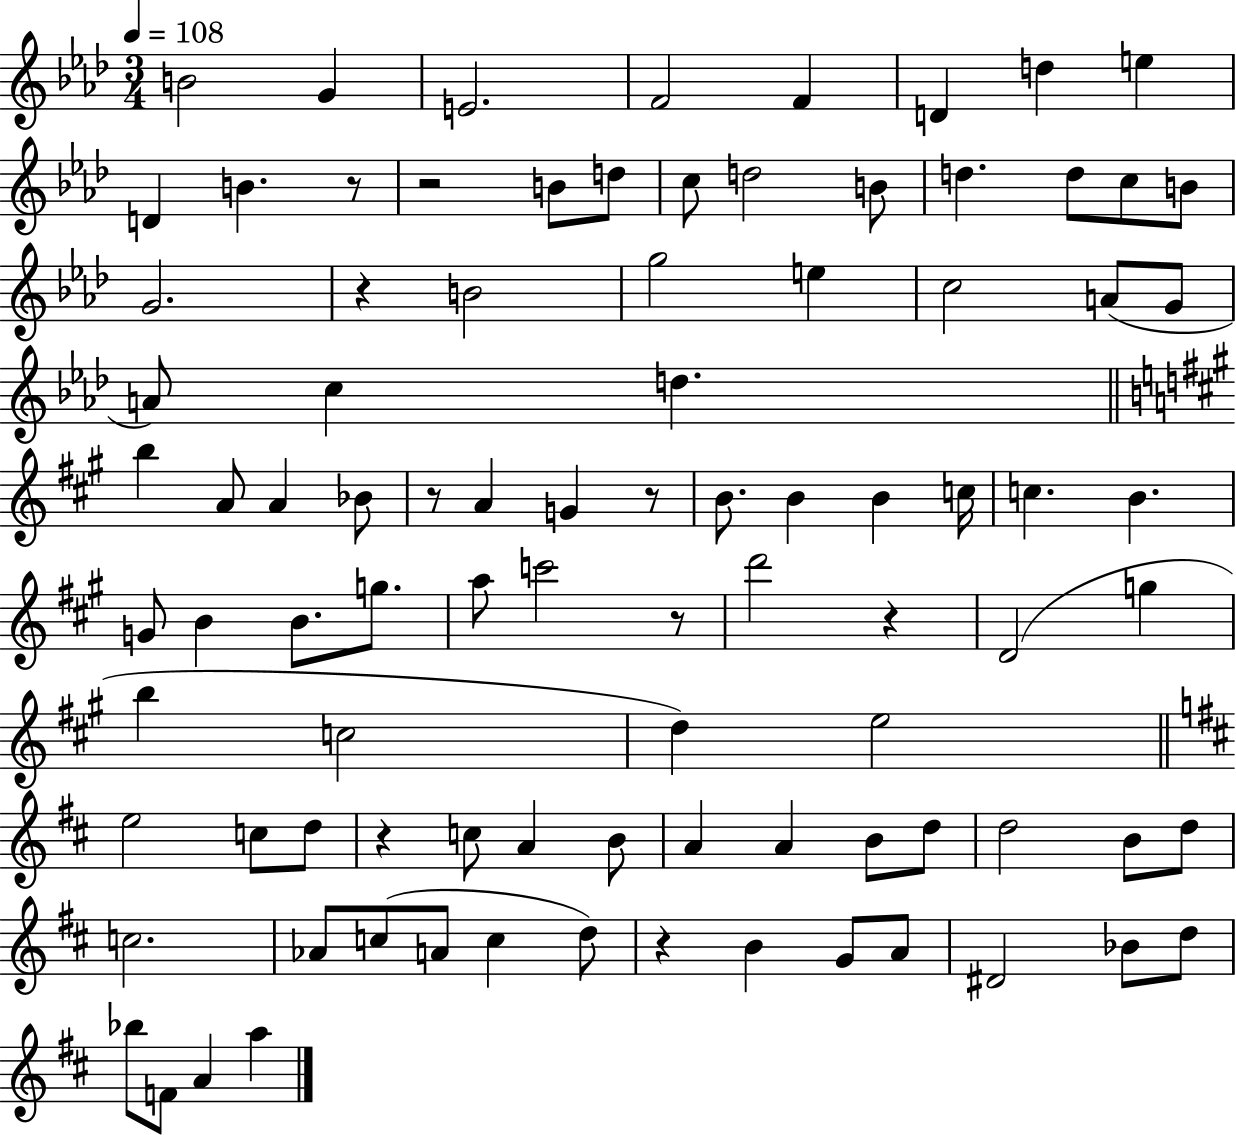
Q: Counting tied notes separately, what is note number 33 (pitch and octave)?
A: Bb4